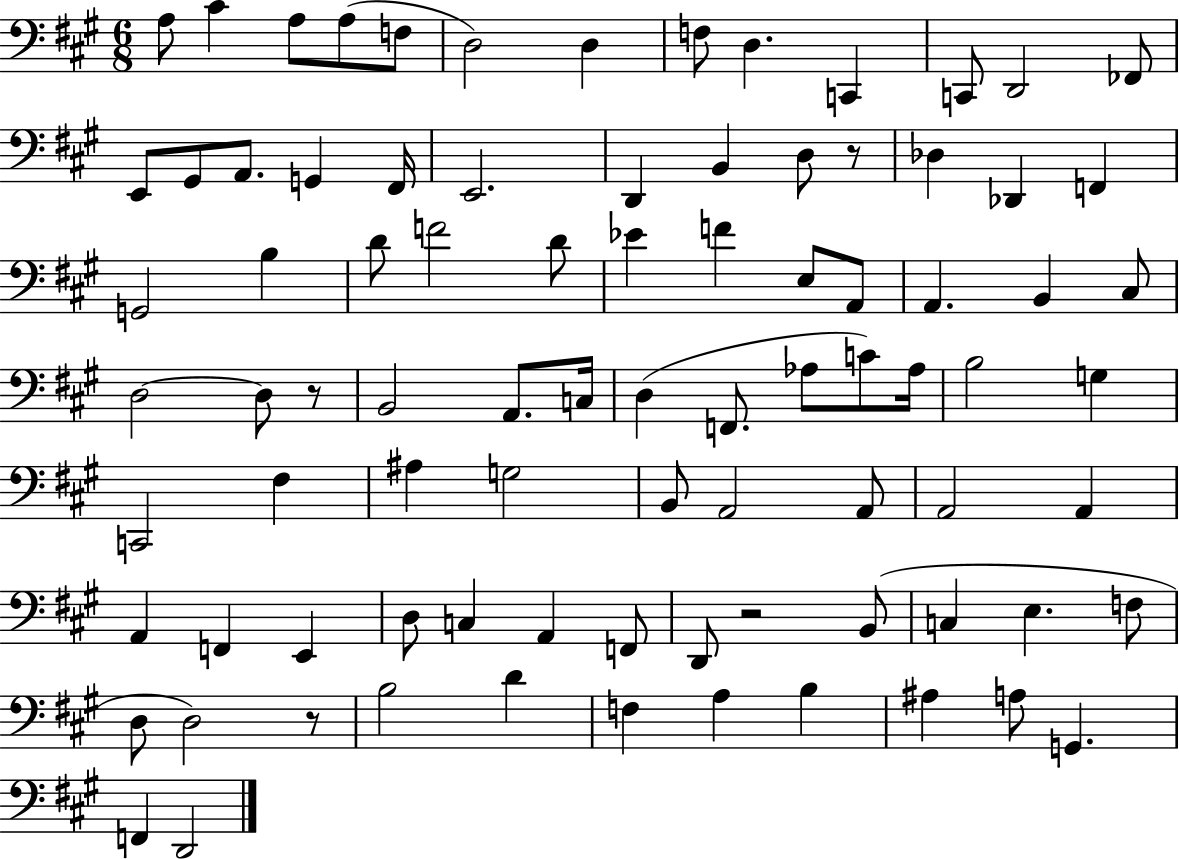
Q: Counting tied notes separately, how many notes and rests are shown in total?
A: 86